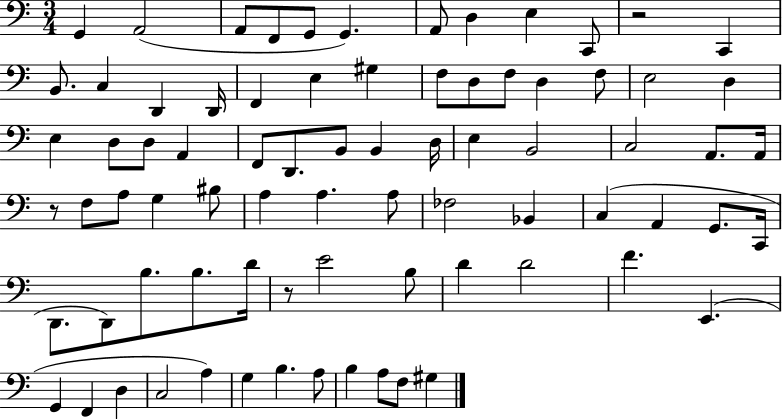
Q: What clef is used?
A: bass